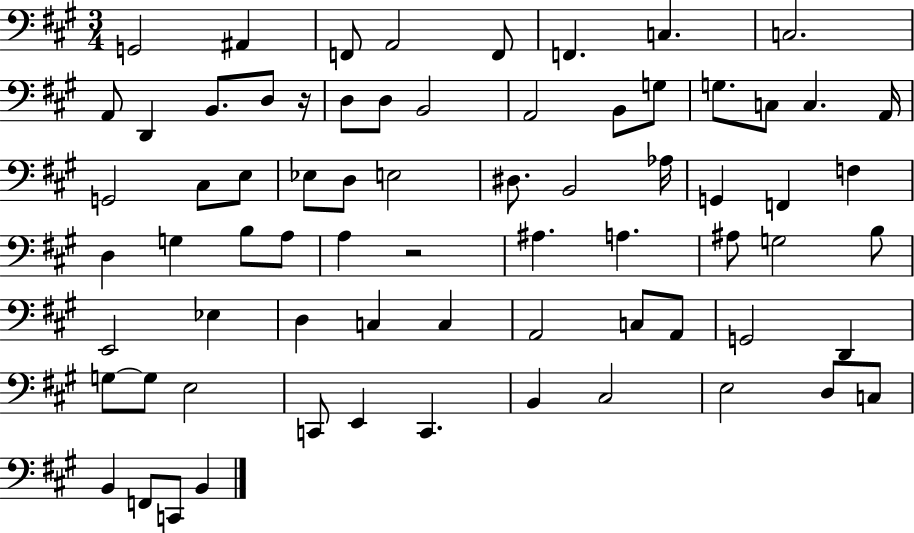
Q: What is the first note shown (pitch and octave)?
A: G2